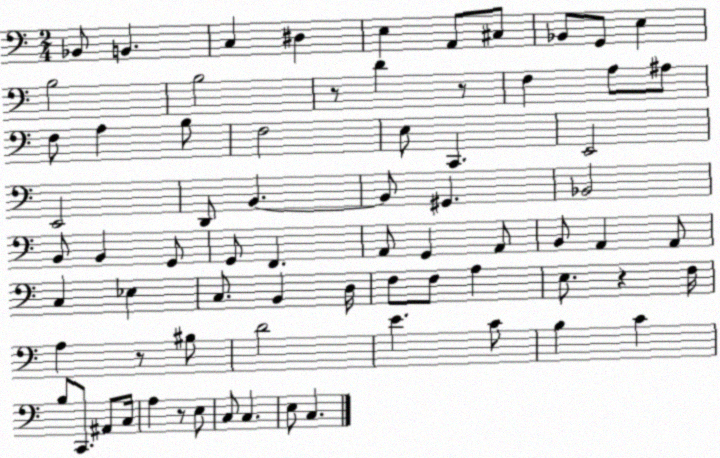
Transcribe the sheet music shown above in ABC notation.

X:1
T:
M:2/4
L:1/8
K:C clef=bass
_B,, =B,,3 | C,2 ^D,2 | E,2 A,, ^C, | _B,, G,, E,2 |
B,4 | B,4 | z D2 z | F,2 A, ^A, |
F, A,2 B, | F,4 | E, C,,3 | E,,4 |
E,,4 | D,, B,,3- | B,, ^G,,3 | _B,,4 |
B,, B,,2 G,, | G,, F,,3 | A,, G,,2 A,, | B,, A,,2 A,, |
C,2 _E,2 | C,3/2 B,,2 D,/2 | F, F, A,2 | E,3/2 z2 F,/2 |
A,2 z ^B, | D4 | E3 C | B,2 C2 |
B, C,,3/2 ^A,, C,/2 | A,2 z E, | C, C,3 | E, C,3 |]